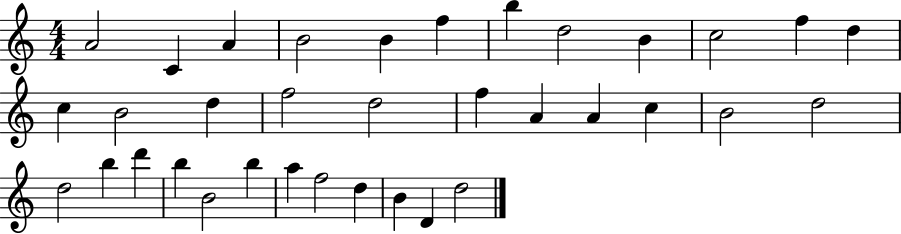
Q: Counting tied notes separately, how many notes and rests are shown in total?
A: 35